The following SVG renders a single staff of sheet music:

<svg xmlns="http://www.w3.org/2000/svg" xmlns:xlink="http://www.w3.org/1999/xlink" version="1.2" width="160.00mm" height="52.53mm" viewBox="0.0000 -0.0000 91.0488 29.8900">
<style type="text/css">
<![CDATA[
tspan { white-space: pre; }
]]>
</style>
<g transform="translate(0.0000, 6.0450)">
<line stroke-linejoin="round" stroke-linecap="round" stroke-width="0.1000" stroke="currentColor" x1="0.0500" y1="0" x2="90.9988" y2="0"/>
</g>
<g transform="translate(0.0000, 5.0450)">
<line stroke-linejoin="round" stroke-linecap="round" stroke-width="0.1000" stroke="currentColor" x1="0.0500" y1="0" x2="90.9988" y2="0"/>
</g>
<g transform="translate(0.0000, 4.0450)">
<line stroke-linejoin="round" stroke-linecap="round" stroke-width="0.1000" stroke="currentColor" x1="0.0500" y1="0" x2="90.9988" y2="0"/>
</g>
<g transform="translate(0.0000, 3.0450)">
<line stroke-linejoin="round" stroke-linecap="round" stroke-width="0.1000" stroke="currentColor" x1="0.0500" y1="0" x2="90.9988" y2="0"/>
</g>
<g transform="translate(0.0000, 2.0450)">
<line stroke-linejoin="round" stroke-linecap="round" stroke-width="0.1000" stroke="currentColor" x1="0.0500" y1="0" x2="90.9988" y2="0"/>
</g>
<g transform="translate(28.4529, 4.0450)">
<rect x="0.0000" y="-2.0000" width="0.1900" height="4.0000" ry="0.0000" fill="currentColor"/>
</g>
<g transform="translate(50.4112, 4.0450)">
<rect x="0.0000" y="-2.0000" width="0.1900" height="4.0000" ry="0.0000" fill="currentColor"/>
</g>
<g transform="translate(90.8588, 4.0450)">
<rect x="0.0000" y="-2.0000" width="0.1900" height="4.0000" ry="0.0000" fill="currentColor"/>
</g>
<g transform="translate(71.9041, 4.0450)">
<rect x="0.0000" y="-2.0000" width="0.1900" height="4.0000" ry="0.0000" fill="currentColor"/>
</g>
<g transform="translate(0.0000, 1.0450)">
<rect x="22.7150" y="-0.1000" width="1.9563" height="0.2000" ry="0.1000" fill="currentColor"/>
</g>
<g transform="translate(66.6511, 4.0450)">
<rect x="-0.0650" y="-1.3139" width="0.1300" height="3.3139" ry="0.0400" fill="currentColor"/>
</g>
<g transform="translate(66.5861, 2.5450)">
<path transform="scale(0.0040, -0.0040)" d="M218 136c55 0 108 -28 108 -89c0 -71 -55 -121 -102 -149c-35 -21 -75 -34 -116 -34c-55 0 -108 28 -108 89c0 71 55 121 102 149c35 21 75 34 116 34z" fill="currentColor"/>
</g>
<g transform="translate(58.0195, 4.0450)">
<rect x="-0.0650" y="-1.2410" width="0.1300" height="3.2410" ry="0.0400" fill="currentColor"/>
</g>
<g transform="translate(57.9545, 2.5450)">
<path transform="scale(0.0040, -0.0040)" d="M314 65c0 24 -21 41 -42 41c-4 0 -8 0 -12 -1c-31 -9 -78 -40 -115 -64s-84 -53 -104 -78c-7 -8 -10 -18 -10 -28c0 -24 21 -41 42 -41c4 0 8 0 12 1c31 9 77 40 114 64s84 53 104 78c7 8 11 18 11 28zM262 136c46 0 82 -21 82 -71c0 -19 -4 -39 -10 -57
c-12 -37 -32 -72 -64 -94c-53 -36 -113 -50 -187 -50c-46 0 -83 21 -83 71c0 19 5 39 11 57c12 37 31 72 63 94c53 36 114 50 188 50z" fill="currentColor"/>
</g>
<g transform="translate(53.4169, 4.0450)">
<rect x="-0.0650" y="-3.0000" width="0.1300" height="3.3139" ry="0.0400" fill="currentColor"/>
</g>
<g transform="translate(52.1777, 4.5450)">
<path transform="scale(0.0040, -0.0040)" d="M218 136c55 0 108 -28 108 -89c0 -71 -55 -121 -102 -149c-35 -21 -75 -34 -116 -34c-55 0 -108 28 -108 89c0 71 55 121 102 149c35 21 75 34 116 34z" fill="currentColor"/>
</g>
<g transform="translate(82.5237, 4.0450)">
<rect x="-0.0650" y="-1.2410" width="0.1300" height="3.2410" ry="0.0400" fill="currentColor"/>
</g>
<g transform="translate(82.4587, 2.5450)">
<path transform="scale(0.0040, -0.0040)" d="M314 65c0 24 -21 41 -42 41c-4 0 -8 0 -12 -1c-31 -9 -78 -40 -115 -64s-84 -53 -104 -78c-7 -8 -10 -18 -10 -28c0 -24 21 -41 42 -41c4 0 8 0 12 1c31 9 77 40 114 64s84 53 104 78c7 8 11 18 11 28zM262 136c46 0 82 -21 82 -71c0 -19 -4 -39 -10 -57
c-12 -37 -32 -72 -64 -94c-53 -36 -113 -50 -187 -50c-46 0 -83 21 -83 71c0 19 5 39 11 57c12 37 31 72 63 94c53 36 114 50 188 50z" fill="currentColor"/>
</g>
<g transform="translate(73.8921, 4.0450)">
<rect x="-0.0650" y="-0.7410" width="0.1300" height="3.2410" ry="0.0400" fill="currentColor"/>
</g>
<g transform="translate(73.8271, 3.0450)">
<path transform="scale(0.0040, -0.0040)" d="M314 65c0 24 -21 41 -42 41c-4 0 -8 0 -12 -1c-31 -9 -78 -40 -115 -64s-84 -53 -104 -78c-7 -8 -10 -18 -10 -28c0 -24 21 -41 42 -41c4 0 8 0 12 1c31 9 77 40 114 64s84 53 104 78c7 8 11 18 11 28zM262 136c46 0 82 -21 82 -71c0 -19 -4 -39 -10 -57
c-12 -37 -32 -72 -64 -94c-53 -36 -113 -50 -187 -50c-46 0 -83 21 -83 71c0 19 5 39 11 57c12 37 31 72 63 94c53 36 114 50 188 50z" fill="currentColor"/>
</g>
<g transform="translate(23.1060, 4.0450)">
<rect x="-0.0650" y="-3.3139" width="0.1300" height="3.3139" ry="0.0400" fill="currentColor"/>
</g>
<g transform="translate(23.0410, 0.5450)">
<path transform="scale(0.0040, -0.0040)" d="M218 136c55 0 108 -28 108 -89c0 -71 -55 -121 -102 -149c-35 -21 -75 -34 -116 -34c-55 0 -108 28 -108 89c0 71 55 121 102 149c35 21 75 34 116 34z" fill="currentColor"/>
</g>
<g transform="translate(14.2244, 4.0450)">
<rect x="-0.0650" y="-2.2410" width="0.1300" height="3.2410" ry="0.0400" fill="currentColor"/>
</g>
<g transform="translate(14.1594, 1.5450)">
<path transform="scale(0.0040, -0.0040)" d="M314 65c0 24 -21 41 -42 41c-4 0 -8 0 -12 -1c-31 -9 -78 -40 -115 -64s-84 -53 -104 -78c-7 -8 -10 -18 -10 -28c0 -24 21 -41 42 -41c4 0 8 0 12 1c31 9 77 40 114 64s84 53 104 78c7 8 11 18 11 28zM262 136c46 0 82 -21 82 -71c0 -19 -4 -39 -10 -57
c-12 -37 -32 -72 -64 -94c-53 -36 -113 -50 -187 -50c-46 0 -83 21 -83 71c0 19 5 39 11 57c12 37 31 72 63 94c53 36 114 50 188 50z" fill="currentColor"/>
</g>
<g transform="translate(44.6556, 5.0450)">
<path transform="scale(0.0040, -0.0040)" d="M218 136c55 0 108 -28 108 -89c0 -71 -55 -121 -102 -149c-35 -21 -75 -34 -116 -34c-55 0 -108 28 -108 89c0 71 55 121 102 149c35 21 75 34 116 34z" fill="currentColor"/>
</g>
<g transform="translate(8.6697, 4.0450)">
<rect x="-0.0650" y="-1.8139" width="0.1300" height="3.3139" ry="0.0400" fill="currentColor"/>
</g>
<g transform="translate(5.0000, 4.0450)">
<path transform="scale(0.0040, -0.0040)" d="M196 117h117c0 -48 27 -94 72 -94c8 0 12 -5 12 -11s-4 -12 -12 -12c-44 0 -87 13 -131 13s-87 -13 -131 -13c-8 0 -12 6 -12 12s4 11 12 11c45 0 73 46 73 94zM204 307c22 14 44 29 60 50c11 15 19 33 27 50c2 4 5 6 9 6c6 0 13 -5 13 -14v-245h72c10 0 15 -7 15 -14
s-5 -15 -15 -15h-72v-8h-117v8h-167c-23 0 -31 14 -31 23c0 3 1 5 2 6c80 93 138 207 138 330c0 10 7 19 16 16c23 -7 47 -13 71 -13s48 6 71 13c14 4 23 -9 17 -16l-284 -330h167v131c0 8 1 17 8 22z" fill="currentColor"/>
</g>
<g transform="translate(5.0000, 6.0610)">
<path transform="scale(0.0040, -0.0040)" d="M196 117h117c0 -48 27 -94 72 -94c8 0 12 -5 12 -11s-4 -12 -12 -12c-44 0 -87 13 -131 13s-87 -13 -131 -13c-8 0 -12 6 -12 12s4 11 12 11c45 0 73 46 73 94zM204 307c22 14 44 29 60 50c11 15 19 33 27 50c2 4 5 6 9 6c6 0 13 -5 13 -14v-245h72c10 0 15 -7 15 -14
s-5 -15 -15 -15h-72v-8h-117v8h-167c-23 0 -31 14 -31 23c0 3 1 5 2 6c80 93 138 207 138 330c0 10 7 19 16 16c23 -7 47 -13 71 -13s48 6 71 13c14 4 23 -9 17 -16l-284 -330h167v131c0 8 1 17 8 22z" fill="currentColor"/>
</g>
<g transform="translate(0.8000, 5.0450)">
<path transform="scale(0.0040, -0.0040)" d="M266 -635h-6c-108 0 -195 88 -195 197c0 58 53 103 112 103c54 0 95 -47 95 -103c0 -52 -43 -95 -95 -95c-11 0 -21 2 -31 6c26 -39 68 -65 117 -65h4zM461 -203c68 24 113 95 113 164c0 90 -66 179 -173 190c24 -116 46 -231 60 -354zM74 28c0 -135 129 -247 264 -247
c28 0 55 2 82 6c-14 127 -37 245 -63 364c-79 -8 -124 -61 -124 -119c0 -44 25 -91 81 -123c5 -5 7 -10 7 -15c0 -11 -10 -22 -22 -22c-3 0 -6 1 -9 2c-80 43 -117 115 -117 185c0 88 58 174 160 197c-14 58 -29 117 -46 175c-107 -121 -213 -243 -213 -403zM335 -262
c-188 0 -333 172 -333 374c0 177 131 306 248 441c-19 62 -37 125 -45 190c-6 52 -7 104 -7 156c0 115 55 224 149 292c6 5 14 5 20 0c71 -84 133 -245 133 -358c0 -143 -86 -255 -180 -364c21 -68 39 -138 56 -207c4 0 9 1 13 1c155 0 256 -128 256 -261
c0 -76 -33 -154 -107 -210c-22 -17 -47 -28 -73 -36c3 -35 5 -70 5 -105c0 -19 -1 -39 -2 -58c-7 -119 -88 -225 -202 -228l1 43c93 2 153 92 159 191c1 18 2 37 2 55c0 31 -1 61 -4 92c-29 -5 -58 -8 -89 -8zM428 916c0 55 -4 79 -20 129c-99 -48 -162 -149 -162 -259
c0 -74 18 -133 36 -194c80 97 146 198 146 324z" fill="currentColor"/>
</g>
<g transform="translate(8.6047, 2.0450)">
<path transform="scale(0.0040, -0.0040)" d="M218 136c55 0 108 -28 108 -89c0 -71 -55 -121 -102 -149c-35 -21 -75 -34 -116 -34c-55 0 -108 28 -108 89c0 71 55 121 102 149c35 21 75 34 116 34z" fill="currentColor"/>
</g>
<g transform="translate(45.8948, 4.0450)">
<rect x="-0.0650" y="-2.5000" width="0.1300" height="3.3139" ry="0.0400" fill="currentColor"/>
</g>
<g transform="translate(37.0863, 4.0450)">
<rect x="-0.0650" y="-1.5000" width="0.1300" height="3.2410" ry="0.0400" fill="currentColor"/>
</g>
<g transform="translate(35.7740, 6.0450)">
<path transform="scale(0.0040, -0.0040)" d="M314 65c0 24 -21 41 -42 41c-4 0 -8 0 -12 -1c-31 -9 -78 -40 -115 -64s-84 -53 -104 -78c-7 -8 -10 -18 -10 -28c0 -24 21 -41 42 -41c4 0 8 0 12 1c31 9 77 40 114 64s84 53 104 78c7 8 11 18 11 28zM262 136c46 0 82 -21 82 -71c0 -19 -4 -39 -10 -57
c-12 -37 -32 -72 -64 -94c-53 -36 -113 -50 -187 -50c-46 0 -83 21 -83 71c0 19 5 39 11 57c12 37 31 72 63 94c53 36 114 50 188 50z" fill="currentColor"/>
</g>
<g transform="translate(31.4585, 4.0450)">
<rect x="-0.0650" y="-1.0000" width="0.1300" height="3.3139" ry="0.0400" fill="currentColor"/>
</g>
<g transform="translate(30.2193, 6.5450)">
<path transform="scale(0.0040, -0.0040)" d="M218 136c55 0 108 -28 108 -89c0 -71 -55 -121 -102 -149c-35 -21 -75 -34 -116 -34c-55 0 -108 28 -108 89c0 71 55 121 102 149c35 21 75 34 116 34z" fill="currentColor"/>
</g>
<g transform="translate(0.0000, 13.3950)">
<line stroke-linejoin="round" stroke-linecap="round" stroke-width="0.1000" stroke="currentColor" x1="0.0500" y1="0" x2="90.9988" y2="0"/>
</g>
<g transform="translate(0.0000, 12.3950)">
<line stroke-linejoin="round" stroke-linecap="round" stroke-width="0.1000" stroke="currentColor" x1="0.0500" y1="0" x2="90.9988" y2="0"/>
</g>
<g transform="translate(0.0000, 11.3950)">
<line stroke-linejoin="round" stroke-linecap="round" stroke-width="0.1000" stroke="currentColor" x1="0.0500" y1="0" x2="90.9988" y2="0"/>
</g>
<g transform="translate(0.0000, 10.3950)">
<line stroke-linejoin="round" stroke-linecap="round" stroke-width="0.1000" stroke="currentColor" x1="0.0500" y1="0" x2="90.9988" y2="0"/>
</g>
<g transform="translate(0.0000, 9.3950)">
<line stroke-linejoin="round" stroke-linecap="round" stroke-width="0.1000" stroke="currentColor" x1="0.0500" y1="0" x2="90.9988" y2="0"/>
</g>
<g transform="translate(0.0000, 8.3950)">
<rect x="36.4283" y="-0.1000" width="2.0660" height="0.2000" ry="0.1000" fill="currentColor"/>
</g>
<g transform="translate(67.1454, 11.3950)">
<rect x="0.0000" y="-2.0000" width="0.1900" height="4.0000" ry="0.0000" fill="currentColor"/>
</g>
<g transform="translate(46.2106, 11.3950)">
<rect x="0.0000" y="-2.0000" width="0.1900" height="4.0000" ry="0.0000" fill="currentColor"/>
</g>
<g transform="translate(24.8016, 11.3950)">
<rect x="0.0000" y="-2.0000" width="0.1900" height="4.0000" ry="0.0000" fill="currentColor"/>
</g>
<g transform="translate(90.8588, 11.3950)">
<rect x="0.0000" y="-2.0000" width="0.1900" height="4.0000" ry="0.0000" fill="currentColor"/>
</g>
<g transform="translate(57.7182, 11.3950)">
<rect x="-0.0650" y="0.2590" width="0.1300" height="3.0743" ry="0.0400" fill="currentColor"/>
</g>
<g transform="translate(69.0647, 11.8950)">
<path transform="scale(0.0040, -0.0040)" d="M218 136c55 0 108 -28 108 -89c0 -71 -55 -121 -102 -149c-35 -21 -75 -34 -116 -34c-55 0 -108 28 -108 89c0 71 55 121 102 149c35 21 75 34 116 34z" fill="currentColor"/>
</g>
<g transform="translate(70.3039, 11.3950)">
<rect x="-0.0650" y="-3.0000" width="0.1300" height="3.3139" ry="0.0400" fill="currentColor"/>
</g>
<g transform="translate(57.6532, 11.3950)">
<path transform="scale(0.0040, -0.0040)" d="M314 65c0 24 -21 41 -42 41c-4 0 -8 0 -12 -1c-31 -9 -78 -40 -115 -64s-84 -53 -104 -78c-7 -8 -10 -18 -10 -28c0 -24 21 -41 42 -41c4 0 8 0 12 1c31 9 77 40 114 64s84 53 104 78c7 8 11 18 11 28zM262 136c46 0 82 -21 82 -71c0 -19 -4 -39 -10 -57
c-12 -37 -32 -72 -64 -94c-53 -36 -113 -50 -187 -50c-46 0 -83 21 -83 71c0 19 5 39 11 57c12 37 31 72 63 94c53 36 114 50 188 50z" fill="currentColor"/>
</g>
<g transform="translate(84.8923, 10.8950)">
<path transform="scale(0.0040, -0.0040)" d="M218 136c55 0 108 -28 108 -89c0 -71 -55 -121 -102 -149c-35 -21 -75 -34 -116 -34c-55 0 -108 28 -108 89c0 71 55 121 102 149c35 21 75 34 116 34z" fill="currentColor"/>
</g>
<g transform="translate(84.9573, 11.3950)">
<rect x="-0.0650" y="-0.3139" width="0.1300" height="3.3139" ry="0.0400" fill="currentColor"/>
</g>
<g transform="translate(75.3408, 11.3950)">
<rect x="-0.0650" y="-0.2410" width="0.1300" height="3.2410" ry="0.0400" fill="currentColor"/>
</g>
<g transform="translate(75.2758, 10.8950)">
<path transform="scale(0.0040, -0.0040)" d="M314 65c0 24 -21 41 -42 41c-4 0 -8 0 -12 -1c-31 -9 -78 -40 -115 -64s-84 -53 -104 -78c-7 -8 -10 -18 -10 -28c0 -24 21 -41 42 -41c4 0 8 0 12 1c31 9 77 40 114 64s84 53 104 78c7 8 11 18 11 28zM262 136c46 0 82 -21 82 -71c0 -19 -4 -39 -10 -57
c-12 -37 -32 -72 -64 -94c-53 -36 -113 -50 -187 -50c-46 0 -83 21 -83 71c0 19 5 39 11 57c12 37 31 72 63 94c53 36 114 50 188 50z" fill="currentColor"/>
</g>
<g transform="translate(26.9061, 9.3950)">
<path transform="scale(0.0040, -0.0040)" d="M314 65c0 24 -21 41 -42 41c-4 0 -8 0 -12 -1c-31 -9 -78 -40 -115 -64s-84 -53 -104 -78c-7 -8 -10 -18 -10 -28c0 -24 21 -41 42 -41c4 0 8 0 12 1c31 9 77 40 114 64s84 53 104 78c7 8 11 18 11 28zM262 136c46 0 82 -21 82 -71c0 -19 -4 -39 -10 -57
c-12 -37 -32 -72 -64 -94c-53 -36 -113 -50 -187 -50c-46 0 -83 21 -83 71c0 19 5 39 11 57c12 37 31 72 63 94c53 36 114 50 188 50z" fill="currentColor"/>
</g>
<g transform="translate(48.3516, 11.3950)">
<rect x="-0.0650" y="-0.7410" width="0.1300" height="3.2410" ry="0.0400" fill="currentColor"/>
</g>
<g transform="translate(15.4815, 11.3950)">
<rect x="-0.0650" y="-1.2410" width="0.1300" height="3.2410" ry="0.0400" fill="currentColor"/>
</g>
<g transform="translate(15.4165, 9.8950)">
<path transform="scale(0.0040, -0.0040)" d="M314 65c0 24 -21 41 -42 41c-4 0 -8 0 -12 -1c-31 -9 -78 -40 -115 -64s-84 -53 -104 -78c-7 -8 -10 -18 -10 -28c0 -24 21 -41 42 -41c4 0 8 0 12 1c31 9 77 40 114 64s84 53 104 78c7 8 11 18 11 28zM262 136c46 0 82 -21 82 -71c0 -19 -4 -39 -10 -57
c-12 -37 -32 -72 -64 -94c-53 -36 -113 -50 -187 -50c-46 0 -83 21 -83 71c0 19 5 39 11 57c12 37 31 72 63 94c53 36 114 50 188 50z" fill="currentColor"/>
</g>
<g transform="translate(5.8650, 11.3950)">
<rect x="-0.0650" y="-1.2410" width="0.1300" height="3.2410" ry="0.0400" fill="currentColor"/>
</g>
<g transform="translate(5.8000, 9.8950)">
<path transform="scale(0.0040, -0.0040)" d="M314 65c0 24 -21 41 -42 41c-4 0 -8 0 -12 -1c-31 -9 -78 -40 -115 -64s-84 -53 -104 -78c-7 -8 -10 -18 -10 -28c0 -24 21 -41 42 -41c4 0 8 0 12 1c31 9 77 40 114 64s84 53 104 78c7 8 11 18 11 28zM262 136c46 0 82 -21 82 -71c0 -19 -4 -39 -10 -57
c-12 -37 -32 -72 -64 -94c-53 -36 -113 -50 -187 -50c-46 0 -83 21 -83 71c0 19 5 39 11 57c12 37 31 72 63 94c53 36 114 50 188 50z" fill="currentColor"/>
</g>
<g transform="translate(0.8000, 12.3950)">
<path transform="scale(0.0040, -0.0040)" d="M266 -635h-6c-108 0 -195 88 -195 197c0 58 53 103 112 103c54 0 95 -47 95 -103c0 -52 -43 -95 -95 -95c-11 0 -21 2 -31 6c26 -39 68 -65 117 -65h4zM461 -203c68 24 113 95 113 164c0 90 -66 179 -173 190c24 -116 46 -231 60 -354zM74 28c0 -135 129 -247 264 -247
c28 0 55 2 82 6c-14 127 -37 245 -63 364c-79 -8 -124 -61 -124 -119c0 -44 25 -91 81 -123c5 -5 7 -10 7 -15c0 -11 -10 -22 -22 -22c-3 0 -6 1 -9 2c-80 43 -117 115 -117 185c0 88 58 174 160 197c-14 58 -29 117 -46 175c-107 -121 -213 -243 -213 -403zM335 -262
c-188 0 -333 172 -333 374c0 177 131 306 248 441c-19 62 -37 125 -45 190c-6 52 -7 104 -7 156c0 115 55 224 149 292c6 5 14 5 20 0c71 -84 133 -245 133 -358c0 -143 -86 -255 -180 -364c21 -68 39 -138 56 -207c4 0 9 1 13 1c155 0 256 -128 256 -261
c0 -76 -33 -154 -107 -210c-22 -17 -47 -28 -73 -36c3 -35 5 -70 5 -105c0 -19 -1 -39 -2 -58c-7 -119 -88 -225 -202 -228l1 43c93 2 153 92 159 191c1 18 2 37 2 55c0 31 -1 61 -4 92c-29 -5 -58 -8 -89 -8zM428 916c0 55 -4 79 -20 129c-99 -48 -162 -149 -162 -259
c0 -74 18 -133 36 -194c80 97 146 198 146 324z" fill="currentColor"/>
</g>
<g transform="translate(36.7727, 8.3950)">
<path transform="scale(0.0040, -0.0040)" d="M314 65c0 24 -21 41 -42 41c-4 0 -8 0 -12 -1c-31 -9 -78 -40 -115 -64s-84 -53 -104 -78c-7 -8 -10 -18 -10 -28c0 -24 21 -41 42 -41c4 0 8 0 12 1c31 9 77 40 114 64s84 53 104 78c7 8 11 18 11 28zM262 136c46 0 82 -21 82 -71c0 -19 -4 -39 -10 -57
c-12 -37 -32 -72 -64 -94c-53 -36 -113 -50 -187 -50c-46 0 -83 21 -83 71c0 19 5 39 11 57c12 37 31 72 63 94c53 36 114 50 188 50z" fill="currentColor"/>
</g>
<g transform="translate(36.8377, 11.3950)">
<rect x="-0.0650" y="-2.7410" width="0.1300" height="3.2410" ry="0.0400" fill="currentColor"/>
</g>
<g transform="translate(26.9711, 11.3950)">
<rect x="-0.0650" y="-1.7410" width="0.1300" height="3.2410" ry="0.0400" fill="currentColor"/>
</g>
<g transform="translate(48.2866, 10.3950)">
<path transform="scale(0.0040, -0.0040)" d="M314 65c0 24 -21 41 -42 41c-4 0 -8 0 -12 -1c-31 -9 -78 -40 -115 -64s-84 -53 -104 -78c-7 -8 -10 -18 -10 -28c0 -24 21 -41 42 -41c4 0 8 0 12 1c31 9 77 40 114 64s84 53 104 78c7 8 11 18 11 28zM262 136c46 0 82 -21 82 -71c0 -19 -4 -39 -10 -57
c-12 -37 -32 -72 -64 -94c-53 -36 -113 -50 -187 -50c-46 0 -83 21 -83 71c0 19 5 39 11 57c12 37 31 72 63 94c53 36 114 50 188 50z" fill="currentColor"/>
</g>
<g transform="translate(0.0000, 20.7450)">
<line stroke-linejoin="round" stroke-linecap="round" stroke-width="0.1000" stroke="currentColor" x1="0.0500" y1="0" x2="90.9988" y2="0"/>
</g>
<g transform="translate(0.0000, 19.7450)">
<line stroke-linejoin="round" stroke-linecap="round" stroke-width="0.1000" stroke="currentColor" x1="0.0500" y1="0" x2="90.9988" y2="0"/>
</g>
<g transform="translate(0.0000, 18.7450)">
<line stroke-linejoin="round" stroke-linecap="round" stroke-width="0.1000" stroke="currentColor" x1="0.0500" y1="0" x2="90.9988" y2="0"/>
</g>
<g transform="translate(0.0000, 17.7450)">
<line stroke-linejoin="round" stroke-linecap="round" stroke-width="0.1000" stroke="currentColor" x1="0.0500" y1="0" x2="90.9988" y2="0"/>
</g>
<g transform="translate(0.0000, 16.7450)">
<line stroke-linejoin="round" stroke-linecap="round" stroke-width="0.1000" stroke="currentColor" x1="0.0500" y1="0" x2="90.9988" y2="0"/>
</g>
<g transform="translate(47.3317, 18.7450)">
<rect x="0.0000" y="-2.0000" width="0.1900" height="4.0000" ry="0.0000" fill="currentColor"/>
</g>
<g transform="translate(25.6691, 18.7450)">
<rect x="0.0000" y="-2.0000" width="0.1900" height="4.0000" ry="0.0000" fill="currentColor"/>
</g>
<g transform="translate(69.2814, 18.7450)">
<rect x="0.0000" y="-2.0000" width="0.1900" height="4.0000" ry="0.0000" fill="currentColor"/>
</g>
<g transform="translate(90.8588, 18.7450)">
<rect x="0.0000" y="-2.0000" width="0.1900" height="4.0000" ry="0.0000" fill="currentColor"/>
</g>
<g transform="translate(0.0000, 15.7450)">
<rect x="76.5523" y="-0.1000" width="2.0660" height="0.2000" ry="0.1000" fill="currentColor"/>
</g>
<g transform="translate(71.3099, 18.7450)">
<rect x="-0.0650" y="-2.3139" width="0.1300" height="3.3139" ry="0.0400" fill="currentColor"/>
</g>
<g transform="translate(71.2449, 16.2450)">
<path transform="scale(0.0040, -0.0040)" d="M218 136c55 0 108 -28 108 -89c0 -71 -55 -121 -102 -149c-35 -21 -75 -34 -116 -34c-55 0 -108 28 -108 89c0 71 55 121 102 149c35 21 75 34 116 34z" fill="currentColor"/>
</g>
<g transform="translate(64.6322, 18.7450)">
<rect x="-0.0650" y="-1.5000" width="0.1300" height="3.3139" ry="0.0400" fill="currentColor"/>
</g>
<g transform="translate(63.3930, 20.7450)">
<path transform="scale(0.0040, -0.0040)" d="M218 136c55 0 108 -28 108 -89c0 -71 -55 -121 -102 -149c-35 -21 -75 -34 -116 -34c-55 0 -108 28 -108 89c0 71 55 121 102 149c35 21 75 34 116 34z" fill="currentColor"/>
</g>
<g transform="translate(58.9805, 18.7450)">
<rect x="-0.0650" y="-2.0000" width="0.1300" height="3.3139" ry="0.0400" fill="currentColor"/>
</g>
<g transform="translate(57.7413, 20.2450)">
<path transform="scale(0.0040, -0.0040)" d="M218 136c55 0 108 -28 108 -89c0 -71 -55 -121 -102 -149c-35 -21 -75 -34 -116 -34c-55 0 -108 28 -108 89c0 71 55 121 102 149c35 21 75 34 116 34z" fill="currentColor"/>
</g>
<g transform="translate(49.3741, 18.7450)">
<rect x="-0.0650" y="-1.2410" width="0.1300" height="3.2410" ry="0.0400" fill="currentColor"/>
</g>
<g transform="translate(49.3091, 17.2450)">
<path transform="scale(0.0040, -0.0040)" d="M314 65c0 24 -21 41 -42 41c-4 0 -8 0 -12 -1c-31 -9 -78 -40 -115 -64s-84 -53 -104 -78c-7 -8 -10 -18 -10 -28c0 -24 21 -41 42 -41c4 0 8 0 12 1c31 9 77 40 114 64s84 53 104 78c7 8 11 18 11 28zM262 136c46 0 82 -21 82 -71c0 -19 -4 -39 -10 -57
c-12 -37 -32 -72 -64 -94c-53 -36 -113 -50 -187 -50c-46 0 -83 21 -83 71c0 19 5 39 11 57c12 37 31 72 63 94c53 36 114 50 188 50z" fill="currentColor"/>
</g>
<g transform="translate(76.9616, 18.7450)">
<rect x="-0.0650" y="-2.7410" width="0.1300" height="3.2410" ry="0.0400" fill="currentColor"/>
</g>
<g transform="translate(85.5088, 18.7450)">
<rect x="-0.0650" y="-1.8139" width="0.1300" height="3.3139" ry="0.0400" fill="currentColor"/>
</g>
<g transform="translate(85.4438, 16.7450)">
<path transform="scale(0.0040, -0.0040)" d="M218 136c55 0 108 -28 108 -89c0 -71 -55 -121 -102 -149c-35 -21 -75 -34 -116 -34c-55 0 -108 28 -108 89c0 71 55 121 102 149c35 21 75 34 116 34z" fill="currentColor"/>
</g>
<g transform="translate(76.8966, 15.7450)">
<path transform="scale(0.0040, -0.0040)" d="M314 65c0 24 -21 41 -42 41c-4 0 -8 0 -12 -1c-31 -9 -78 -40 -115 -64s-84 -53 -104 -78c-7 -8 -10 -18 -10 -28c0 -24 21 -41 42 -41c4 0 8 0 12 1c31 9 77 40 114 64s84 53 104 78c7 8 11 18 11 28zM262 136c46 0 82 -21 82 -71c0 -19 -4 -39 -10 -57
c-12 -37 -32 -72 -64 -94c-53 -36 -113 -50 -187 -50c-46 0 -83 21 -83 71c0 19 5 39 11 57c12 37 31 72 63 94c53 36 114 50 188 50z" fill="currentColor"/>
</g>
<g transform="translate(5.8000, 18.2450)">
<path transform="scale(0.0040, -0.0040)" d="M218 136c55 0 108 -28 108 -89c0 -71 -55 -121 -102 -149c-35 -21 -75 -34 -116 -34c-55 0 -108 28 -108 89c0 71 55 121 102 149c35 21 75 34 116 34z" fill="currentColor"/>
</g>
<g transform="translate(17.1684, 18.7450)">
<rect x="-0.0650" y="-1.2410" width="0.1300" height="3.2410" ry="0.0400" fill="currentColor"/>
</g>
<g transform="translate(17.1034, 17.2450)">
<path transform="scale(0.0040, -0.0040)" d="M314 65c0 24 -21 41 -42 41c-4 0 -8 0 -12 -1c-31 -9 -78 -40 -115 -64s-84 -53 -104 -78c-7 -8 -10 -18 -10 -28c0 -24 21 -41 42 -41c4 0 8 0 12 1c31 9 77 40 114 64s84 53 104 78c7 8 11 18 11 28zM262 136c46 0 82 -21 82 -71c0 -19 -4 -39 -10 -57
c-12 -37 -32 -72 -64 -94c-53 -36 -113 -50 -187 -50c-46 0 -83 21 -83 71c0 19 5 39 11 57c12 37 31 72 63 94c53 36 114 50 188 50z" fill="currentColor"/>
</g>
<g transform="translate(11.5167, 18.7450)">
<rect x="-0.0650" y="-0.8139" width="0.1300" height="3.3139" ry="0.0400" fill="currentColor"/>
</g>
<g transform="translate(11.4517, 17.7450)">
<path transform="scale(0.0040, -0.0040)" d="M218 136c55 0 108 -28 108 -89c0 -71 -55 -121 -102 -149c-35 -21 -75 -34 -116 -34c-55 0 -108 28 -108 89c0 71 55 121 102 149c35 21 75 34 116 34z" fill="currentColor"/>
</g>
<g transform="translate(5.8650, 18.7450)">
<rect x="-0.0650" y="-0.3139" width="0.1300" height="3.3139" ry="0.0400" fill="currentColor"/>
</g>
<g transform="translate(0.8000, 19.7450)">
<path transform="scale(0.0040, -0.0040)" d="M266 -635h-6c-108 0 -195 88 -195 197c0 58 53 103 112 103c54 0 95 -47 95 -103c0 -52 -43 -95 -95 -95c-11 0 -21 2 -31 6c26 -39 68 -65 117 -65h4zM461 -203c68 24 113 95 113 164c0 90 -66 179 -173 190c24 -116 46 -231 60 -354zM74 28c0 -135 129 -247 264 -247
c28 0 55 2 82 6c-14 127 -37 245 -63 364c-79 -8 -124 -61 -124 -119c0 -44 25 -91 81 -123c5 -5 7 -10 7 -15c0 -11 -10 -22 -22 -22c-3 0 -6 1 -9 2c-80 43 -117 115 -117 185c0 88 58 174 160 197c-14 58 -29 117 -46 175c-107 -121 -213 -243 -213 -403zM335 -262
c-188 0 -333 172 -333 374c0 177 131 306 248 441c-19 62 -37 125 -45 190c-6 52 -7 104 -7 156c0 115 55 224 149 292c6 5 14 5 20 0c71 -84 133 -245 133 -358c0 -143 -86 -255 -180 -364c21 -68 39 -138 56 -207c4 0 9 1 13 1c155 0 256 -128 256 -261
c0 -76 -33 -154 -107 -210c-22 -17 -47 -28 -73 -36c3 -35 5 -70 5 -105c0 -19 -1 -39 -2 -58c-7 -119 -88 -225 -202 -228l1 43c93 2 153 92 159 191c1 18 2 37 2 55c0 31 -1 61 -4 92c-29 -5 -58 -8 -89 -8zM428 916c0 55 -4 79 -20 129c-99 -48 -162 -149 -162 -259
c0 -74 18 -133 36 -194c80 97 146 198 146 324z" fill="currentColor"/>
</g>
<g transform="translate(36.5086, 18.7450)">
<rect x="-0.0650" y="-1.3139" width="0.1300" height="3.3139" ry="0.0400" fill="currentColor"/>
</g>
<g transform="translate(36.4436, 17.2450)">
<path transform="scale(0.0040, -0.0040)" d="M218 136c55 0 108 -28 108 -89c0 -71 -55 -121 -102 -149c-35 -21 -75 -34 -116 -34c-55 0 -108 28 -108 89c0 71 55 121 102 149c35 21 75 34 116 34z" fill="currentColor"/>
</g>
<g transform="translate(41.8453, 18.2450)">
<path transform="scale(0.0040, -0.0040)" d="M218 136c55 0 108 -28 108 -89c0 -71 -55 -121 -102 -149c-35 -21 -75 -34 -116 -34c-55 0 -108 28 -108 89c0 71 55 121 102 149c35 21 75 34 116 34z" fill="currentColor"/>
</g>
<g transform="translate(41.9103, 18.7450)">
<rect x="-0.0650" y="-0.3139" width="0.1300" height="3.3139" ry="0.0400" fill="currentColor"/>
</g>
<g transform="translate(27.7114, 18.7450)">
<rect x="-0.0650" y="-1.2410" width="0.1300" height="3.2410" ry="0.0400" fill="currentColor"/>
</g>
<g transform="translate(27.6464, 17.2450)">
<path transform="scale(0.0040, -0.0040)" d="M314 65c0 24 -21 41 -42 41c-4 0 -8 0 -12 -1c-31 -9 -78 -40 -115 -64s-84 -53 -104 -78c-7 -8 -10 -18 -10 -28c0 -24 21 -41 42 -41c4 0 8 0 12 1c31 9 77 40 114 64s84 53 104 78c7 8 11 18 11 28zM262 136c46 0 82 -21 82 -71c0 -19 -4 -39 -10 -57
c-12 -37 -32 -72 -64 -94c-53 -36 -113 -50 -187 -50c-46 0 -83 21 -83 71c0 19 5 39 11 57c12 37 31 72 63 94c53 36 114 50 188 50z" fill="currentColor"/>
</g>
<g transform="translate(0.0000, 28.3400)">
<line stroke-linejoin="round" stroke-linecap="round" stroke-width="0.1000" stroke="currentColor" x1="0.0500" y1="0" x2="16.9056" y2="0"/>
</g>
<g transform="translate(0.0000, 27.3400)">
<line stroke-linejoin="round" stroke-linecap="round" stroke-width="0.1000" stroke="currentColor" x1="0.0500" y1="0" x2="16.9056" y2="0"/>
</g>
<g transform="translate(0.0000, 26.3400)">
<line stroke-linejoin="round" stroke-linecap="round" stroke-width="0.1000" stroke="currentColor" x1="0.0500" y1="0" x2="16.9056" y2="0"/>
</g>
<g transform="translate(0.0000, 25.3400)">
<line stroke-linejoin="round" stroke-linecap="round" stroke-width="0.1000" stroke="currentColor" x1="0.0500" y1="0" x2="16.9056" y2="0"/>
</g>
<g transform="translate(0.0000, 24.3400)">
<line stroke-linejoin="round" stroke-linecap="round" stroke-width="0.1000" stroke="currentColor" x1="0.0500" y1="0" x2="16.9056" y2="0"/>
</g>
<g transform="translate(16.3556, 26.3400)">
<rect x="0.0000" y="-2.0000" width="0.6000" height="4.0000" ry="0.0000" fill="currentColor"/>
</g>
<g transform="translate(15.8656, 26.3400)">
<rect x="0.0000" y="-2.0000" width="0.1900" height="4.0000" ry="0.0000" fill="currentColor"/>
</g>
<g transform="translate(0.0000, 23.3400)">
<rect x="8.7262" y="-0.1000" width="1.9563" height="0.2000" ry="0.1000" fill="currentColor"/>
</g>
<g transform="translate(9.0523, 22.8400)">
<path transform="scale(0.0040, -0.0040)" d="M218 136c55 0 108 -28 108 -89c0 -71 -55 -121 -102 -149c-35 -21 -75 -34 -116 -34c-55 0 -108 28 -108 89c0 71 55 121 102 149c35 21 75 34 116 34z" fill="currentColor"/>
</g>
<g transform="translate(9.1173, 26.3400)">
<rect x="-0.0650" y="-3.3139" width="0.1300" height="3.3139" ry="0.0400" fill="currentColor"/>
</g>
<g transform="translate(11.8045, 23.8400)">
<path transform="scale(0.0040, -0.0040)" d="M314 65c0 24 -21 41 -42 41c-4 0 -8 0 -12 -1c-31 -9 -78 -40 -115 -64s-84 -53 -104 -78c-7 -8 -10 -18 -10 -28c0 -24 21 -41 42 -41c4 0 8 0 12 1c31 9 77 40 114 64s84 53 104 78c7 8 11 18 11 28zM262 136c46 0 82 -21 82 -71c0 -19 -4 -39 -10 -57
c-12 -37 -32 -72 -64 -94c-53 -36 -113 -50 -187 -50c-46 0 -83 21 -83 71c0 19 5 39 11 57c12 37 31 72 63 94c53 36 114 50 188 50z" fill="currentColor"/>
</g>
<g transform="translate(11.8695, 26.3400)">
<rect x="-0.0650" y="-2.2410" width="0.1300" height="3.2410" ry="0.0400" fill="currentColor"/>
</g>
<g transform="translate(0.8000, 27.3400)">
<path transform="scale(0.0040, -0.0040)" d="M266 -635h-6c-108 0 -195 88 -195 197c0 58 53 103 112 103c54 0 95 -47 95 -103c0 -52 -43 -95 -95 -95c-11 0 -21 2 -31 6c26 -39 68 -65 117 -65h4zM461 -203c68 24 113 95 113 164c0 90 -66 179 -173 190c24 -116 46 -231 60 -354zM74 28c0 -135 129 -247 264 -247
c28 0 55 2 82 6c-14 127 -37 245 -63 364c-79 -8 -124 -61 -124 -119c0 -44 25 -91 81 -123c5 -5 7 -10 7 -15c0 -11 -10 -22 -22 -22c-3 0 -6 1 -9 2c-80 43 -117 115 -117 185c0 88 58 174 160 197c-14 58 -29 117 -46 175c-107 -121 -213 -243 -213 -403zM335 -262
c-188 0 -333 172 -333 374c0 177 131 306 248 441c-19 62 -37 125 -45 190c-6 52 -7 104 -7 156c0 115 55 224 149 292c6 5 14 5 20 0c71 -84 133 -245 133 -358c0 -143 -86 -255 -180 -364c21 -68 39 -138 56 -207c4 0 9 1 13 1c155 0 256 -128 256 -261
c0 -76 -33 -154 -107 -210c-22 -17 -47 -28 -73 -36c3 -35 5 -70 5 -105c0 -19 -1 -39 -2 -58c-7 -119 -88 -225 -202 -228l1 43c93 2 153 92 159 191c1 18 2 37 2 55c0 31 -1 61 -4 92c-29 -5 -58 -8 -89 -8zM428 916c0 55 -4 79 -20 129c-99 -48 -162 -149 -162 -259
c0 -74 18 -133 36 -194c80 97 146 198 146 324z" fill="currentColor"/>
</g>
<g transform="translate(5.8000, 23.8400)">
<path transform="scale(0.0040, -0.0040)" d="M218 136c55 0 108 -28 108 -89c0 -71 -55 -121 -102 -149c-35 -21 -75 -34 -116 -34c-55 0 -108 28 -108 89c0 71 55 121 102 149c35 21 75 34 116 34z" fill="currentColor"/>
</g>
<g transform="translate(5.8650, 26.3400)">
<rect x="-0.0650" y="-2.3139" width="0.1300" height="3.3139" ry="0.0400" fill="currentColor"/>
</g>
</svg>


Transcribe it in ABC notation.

X:1
T:
M:4/4
L:1/8
K:C
f2 g4 b2 | D2 E4 G2 | A2 e4 e2 | d4 e4 |
e4 e4 | f4 a4 | d4 B4 | A2 c4 c2 |
c2 d2 e4 | e4 e2 c2 | e4 F2 E2 | g2 a4 f2 |
g2 b2 g4 |]